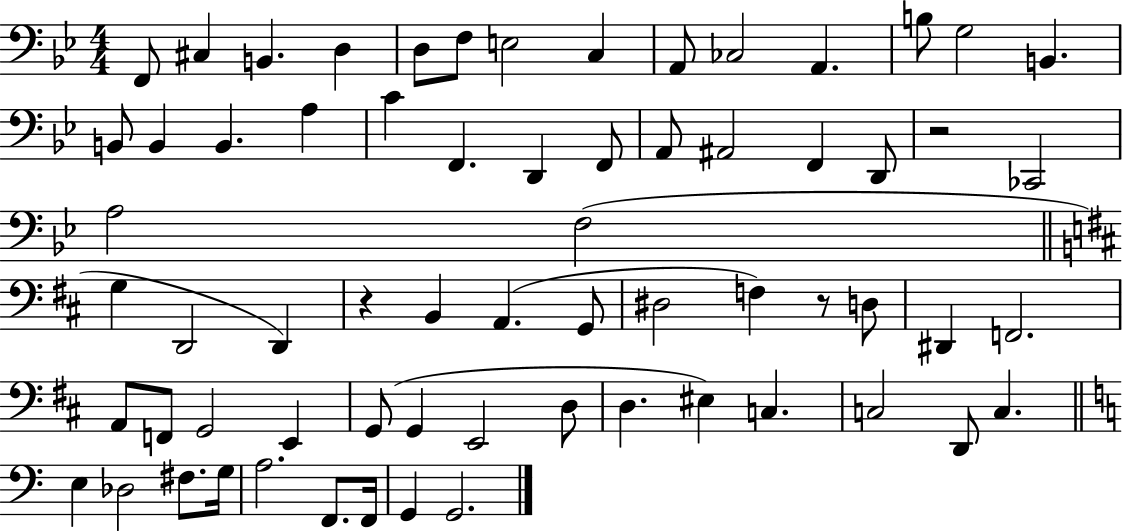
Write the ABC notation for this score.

X:1
T:
M:4/4
L:1/8
K:Bb clef=bass
F,, ^C,2 =B,,3 D,2 | D, F, =E,4 C,2 | A,, _C,4 A,,3 | =B, G,4 =B,,3 |
=B,, =B,,2 =B,,3 A,2 | C2 F,,3 D,,2 F,, | A,, ^A,,4 F,,2 D,, | z4 _C,,4 |
A,4 (F,4 ||
K:D clef=bass
G,2 D,,4 D,,2) | z2 B,,2 (A,,3 G,, | ^D,4 =F,2) z =D, | ^D,,2 =F,,6 |
A,, =F,, G,,4 E,,2 | (G,, G,,2 E,,4 D, | D,3 ^E,2) =C,3 | =C,4 D,, =C,3 ||
K:C clef=bass
E,2 _D,4 ^F,3/2 G,/2 | A,6 F,,3/2 F,,/2 | G,,2 G,,6 |]